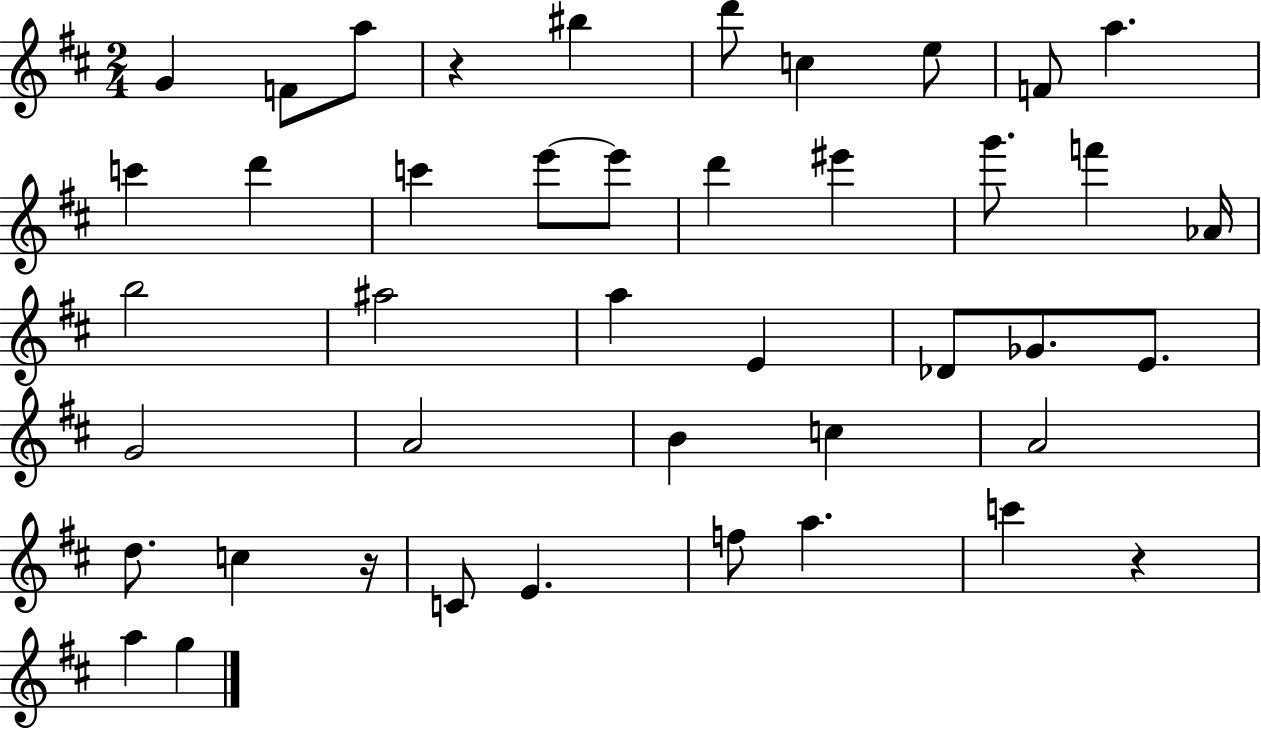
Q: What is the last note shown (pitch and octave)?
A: G5